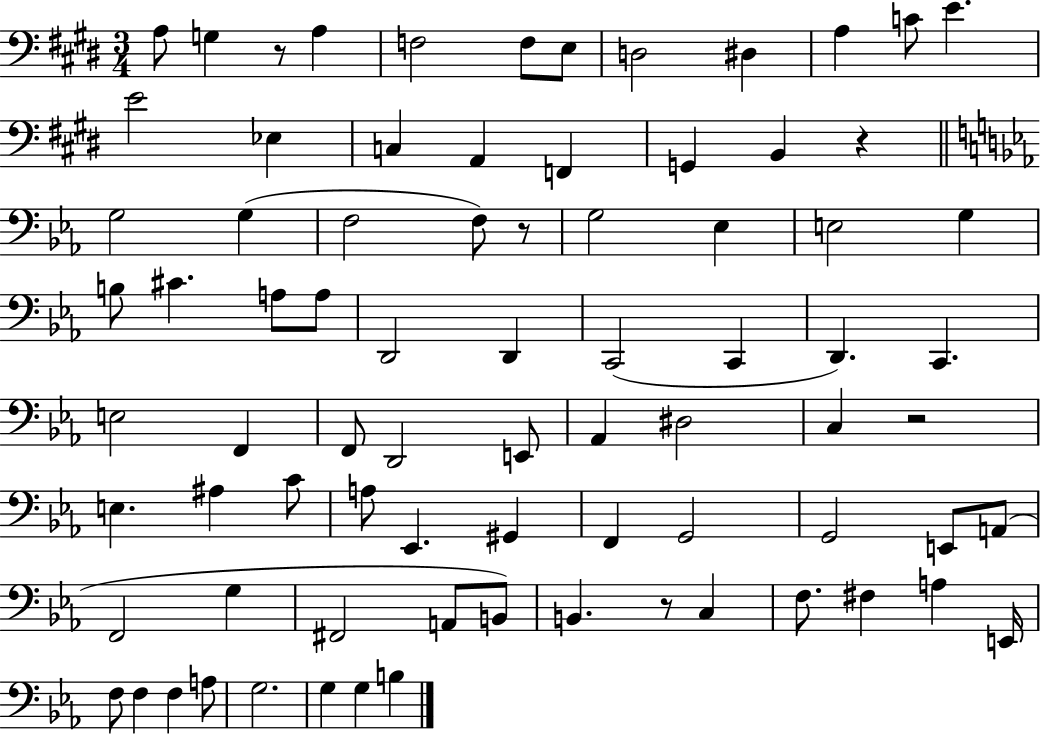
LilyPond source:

{
  \clef bass
  \numericTimeSignature
  \time 3/4
  \key e \major
  a8 g4 r8 a4 | f2 f8 e8 | d2 dis4 | a4 c'8 e'4. | \break e'2 ees4 | c4 a,4 f,4 | g,4 b,4 r4 | \bar "||" \break \key ees \major g2 g4( | f2 f8) r8 | g2 ees4 | e2 g4 | \break b8 cis'4. a8 a8 | d,2 d,4 | c,2( c,4 | d,4.) c,4. | \break e2 f,4 | f,8 d,2 e,8 | aes,4 dis2 | c4 r2 | \break e4. ais4 c'8 | a8 ees,4. gis,4 | f,4 g,2 | g,2 e,8 a,8( | \break f,2 g4 | fis,2 a,8 b,8) | b,4. r8 c4 | f8. fis4 a4 e,16 | \break f8 f4 f4 a8 | g2. | g4 g4 b4 | \bar "|."
}